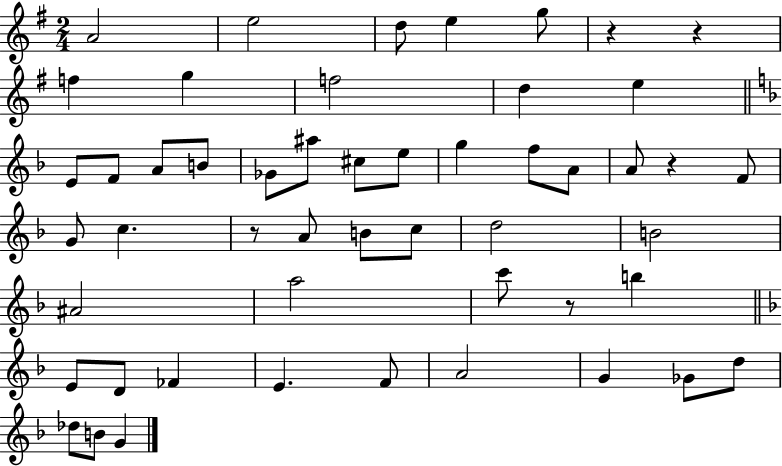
A4/h E5/h D5/e E5/q G5/e R/q R/q F5/q G5/q F5/h D5/q E5/q E4/e F4/e A4/e B4/e Gb4/e A#5/e C#5/e E5/e G5/q F5/e A4/e A4/e R/q F4/e G4/e C5/q. R/e A4/e B4/e C5/e D5/h B4/h A#4/h A5/h C6/e R/e B5/q E4/e D4/e Fb4/q E4/q. F4/e A4/h G4/q Gb4/e D5/e Db5/e B4/e G4/q